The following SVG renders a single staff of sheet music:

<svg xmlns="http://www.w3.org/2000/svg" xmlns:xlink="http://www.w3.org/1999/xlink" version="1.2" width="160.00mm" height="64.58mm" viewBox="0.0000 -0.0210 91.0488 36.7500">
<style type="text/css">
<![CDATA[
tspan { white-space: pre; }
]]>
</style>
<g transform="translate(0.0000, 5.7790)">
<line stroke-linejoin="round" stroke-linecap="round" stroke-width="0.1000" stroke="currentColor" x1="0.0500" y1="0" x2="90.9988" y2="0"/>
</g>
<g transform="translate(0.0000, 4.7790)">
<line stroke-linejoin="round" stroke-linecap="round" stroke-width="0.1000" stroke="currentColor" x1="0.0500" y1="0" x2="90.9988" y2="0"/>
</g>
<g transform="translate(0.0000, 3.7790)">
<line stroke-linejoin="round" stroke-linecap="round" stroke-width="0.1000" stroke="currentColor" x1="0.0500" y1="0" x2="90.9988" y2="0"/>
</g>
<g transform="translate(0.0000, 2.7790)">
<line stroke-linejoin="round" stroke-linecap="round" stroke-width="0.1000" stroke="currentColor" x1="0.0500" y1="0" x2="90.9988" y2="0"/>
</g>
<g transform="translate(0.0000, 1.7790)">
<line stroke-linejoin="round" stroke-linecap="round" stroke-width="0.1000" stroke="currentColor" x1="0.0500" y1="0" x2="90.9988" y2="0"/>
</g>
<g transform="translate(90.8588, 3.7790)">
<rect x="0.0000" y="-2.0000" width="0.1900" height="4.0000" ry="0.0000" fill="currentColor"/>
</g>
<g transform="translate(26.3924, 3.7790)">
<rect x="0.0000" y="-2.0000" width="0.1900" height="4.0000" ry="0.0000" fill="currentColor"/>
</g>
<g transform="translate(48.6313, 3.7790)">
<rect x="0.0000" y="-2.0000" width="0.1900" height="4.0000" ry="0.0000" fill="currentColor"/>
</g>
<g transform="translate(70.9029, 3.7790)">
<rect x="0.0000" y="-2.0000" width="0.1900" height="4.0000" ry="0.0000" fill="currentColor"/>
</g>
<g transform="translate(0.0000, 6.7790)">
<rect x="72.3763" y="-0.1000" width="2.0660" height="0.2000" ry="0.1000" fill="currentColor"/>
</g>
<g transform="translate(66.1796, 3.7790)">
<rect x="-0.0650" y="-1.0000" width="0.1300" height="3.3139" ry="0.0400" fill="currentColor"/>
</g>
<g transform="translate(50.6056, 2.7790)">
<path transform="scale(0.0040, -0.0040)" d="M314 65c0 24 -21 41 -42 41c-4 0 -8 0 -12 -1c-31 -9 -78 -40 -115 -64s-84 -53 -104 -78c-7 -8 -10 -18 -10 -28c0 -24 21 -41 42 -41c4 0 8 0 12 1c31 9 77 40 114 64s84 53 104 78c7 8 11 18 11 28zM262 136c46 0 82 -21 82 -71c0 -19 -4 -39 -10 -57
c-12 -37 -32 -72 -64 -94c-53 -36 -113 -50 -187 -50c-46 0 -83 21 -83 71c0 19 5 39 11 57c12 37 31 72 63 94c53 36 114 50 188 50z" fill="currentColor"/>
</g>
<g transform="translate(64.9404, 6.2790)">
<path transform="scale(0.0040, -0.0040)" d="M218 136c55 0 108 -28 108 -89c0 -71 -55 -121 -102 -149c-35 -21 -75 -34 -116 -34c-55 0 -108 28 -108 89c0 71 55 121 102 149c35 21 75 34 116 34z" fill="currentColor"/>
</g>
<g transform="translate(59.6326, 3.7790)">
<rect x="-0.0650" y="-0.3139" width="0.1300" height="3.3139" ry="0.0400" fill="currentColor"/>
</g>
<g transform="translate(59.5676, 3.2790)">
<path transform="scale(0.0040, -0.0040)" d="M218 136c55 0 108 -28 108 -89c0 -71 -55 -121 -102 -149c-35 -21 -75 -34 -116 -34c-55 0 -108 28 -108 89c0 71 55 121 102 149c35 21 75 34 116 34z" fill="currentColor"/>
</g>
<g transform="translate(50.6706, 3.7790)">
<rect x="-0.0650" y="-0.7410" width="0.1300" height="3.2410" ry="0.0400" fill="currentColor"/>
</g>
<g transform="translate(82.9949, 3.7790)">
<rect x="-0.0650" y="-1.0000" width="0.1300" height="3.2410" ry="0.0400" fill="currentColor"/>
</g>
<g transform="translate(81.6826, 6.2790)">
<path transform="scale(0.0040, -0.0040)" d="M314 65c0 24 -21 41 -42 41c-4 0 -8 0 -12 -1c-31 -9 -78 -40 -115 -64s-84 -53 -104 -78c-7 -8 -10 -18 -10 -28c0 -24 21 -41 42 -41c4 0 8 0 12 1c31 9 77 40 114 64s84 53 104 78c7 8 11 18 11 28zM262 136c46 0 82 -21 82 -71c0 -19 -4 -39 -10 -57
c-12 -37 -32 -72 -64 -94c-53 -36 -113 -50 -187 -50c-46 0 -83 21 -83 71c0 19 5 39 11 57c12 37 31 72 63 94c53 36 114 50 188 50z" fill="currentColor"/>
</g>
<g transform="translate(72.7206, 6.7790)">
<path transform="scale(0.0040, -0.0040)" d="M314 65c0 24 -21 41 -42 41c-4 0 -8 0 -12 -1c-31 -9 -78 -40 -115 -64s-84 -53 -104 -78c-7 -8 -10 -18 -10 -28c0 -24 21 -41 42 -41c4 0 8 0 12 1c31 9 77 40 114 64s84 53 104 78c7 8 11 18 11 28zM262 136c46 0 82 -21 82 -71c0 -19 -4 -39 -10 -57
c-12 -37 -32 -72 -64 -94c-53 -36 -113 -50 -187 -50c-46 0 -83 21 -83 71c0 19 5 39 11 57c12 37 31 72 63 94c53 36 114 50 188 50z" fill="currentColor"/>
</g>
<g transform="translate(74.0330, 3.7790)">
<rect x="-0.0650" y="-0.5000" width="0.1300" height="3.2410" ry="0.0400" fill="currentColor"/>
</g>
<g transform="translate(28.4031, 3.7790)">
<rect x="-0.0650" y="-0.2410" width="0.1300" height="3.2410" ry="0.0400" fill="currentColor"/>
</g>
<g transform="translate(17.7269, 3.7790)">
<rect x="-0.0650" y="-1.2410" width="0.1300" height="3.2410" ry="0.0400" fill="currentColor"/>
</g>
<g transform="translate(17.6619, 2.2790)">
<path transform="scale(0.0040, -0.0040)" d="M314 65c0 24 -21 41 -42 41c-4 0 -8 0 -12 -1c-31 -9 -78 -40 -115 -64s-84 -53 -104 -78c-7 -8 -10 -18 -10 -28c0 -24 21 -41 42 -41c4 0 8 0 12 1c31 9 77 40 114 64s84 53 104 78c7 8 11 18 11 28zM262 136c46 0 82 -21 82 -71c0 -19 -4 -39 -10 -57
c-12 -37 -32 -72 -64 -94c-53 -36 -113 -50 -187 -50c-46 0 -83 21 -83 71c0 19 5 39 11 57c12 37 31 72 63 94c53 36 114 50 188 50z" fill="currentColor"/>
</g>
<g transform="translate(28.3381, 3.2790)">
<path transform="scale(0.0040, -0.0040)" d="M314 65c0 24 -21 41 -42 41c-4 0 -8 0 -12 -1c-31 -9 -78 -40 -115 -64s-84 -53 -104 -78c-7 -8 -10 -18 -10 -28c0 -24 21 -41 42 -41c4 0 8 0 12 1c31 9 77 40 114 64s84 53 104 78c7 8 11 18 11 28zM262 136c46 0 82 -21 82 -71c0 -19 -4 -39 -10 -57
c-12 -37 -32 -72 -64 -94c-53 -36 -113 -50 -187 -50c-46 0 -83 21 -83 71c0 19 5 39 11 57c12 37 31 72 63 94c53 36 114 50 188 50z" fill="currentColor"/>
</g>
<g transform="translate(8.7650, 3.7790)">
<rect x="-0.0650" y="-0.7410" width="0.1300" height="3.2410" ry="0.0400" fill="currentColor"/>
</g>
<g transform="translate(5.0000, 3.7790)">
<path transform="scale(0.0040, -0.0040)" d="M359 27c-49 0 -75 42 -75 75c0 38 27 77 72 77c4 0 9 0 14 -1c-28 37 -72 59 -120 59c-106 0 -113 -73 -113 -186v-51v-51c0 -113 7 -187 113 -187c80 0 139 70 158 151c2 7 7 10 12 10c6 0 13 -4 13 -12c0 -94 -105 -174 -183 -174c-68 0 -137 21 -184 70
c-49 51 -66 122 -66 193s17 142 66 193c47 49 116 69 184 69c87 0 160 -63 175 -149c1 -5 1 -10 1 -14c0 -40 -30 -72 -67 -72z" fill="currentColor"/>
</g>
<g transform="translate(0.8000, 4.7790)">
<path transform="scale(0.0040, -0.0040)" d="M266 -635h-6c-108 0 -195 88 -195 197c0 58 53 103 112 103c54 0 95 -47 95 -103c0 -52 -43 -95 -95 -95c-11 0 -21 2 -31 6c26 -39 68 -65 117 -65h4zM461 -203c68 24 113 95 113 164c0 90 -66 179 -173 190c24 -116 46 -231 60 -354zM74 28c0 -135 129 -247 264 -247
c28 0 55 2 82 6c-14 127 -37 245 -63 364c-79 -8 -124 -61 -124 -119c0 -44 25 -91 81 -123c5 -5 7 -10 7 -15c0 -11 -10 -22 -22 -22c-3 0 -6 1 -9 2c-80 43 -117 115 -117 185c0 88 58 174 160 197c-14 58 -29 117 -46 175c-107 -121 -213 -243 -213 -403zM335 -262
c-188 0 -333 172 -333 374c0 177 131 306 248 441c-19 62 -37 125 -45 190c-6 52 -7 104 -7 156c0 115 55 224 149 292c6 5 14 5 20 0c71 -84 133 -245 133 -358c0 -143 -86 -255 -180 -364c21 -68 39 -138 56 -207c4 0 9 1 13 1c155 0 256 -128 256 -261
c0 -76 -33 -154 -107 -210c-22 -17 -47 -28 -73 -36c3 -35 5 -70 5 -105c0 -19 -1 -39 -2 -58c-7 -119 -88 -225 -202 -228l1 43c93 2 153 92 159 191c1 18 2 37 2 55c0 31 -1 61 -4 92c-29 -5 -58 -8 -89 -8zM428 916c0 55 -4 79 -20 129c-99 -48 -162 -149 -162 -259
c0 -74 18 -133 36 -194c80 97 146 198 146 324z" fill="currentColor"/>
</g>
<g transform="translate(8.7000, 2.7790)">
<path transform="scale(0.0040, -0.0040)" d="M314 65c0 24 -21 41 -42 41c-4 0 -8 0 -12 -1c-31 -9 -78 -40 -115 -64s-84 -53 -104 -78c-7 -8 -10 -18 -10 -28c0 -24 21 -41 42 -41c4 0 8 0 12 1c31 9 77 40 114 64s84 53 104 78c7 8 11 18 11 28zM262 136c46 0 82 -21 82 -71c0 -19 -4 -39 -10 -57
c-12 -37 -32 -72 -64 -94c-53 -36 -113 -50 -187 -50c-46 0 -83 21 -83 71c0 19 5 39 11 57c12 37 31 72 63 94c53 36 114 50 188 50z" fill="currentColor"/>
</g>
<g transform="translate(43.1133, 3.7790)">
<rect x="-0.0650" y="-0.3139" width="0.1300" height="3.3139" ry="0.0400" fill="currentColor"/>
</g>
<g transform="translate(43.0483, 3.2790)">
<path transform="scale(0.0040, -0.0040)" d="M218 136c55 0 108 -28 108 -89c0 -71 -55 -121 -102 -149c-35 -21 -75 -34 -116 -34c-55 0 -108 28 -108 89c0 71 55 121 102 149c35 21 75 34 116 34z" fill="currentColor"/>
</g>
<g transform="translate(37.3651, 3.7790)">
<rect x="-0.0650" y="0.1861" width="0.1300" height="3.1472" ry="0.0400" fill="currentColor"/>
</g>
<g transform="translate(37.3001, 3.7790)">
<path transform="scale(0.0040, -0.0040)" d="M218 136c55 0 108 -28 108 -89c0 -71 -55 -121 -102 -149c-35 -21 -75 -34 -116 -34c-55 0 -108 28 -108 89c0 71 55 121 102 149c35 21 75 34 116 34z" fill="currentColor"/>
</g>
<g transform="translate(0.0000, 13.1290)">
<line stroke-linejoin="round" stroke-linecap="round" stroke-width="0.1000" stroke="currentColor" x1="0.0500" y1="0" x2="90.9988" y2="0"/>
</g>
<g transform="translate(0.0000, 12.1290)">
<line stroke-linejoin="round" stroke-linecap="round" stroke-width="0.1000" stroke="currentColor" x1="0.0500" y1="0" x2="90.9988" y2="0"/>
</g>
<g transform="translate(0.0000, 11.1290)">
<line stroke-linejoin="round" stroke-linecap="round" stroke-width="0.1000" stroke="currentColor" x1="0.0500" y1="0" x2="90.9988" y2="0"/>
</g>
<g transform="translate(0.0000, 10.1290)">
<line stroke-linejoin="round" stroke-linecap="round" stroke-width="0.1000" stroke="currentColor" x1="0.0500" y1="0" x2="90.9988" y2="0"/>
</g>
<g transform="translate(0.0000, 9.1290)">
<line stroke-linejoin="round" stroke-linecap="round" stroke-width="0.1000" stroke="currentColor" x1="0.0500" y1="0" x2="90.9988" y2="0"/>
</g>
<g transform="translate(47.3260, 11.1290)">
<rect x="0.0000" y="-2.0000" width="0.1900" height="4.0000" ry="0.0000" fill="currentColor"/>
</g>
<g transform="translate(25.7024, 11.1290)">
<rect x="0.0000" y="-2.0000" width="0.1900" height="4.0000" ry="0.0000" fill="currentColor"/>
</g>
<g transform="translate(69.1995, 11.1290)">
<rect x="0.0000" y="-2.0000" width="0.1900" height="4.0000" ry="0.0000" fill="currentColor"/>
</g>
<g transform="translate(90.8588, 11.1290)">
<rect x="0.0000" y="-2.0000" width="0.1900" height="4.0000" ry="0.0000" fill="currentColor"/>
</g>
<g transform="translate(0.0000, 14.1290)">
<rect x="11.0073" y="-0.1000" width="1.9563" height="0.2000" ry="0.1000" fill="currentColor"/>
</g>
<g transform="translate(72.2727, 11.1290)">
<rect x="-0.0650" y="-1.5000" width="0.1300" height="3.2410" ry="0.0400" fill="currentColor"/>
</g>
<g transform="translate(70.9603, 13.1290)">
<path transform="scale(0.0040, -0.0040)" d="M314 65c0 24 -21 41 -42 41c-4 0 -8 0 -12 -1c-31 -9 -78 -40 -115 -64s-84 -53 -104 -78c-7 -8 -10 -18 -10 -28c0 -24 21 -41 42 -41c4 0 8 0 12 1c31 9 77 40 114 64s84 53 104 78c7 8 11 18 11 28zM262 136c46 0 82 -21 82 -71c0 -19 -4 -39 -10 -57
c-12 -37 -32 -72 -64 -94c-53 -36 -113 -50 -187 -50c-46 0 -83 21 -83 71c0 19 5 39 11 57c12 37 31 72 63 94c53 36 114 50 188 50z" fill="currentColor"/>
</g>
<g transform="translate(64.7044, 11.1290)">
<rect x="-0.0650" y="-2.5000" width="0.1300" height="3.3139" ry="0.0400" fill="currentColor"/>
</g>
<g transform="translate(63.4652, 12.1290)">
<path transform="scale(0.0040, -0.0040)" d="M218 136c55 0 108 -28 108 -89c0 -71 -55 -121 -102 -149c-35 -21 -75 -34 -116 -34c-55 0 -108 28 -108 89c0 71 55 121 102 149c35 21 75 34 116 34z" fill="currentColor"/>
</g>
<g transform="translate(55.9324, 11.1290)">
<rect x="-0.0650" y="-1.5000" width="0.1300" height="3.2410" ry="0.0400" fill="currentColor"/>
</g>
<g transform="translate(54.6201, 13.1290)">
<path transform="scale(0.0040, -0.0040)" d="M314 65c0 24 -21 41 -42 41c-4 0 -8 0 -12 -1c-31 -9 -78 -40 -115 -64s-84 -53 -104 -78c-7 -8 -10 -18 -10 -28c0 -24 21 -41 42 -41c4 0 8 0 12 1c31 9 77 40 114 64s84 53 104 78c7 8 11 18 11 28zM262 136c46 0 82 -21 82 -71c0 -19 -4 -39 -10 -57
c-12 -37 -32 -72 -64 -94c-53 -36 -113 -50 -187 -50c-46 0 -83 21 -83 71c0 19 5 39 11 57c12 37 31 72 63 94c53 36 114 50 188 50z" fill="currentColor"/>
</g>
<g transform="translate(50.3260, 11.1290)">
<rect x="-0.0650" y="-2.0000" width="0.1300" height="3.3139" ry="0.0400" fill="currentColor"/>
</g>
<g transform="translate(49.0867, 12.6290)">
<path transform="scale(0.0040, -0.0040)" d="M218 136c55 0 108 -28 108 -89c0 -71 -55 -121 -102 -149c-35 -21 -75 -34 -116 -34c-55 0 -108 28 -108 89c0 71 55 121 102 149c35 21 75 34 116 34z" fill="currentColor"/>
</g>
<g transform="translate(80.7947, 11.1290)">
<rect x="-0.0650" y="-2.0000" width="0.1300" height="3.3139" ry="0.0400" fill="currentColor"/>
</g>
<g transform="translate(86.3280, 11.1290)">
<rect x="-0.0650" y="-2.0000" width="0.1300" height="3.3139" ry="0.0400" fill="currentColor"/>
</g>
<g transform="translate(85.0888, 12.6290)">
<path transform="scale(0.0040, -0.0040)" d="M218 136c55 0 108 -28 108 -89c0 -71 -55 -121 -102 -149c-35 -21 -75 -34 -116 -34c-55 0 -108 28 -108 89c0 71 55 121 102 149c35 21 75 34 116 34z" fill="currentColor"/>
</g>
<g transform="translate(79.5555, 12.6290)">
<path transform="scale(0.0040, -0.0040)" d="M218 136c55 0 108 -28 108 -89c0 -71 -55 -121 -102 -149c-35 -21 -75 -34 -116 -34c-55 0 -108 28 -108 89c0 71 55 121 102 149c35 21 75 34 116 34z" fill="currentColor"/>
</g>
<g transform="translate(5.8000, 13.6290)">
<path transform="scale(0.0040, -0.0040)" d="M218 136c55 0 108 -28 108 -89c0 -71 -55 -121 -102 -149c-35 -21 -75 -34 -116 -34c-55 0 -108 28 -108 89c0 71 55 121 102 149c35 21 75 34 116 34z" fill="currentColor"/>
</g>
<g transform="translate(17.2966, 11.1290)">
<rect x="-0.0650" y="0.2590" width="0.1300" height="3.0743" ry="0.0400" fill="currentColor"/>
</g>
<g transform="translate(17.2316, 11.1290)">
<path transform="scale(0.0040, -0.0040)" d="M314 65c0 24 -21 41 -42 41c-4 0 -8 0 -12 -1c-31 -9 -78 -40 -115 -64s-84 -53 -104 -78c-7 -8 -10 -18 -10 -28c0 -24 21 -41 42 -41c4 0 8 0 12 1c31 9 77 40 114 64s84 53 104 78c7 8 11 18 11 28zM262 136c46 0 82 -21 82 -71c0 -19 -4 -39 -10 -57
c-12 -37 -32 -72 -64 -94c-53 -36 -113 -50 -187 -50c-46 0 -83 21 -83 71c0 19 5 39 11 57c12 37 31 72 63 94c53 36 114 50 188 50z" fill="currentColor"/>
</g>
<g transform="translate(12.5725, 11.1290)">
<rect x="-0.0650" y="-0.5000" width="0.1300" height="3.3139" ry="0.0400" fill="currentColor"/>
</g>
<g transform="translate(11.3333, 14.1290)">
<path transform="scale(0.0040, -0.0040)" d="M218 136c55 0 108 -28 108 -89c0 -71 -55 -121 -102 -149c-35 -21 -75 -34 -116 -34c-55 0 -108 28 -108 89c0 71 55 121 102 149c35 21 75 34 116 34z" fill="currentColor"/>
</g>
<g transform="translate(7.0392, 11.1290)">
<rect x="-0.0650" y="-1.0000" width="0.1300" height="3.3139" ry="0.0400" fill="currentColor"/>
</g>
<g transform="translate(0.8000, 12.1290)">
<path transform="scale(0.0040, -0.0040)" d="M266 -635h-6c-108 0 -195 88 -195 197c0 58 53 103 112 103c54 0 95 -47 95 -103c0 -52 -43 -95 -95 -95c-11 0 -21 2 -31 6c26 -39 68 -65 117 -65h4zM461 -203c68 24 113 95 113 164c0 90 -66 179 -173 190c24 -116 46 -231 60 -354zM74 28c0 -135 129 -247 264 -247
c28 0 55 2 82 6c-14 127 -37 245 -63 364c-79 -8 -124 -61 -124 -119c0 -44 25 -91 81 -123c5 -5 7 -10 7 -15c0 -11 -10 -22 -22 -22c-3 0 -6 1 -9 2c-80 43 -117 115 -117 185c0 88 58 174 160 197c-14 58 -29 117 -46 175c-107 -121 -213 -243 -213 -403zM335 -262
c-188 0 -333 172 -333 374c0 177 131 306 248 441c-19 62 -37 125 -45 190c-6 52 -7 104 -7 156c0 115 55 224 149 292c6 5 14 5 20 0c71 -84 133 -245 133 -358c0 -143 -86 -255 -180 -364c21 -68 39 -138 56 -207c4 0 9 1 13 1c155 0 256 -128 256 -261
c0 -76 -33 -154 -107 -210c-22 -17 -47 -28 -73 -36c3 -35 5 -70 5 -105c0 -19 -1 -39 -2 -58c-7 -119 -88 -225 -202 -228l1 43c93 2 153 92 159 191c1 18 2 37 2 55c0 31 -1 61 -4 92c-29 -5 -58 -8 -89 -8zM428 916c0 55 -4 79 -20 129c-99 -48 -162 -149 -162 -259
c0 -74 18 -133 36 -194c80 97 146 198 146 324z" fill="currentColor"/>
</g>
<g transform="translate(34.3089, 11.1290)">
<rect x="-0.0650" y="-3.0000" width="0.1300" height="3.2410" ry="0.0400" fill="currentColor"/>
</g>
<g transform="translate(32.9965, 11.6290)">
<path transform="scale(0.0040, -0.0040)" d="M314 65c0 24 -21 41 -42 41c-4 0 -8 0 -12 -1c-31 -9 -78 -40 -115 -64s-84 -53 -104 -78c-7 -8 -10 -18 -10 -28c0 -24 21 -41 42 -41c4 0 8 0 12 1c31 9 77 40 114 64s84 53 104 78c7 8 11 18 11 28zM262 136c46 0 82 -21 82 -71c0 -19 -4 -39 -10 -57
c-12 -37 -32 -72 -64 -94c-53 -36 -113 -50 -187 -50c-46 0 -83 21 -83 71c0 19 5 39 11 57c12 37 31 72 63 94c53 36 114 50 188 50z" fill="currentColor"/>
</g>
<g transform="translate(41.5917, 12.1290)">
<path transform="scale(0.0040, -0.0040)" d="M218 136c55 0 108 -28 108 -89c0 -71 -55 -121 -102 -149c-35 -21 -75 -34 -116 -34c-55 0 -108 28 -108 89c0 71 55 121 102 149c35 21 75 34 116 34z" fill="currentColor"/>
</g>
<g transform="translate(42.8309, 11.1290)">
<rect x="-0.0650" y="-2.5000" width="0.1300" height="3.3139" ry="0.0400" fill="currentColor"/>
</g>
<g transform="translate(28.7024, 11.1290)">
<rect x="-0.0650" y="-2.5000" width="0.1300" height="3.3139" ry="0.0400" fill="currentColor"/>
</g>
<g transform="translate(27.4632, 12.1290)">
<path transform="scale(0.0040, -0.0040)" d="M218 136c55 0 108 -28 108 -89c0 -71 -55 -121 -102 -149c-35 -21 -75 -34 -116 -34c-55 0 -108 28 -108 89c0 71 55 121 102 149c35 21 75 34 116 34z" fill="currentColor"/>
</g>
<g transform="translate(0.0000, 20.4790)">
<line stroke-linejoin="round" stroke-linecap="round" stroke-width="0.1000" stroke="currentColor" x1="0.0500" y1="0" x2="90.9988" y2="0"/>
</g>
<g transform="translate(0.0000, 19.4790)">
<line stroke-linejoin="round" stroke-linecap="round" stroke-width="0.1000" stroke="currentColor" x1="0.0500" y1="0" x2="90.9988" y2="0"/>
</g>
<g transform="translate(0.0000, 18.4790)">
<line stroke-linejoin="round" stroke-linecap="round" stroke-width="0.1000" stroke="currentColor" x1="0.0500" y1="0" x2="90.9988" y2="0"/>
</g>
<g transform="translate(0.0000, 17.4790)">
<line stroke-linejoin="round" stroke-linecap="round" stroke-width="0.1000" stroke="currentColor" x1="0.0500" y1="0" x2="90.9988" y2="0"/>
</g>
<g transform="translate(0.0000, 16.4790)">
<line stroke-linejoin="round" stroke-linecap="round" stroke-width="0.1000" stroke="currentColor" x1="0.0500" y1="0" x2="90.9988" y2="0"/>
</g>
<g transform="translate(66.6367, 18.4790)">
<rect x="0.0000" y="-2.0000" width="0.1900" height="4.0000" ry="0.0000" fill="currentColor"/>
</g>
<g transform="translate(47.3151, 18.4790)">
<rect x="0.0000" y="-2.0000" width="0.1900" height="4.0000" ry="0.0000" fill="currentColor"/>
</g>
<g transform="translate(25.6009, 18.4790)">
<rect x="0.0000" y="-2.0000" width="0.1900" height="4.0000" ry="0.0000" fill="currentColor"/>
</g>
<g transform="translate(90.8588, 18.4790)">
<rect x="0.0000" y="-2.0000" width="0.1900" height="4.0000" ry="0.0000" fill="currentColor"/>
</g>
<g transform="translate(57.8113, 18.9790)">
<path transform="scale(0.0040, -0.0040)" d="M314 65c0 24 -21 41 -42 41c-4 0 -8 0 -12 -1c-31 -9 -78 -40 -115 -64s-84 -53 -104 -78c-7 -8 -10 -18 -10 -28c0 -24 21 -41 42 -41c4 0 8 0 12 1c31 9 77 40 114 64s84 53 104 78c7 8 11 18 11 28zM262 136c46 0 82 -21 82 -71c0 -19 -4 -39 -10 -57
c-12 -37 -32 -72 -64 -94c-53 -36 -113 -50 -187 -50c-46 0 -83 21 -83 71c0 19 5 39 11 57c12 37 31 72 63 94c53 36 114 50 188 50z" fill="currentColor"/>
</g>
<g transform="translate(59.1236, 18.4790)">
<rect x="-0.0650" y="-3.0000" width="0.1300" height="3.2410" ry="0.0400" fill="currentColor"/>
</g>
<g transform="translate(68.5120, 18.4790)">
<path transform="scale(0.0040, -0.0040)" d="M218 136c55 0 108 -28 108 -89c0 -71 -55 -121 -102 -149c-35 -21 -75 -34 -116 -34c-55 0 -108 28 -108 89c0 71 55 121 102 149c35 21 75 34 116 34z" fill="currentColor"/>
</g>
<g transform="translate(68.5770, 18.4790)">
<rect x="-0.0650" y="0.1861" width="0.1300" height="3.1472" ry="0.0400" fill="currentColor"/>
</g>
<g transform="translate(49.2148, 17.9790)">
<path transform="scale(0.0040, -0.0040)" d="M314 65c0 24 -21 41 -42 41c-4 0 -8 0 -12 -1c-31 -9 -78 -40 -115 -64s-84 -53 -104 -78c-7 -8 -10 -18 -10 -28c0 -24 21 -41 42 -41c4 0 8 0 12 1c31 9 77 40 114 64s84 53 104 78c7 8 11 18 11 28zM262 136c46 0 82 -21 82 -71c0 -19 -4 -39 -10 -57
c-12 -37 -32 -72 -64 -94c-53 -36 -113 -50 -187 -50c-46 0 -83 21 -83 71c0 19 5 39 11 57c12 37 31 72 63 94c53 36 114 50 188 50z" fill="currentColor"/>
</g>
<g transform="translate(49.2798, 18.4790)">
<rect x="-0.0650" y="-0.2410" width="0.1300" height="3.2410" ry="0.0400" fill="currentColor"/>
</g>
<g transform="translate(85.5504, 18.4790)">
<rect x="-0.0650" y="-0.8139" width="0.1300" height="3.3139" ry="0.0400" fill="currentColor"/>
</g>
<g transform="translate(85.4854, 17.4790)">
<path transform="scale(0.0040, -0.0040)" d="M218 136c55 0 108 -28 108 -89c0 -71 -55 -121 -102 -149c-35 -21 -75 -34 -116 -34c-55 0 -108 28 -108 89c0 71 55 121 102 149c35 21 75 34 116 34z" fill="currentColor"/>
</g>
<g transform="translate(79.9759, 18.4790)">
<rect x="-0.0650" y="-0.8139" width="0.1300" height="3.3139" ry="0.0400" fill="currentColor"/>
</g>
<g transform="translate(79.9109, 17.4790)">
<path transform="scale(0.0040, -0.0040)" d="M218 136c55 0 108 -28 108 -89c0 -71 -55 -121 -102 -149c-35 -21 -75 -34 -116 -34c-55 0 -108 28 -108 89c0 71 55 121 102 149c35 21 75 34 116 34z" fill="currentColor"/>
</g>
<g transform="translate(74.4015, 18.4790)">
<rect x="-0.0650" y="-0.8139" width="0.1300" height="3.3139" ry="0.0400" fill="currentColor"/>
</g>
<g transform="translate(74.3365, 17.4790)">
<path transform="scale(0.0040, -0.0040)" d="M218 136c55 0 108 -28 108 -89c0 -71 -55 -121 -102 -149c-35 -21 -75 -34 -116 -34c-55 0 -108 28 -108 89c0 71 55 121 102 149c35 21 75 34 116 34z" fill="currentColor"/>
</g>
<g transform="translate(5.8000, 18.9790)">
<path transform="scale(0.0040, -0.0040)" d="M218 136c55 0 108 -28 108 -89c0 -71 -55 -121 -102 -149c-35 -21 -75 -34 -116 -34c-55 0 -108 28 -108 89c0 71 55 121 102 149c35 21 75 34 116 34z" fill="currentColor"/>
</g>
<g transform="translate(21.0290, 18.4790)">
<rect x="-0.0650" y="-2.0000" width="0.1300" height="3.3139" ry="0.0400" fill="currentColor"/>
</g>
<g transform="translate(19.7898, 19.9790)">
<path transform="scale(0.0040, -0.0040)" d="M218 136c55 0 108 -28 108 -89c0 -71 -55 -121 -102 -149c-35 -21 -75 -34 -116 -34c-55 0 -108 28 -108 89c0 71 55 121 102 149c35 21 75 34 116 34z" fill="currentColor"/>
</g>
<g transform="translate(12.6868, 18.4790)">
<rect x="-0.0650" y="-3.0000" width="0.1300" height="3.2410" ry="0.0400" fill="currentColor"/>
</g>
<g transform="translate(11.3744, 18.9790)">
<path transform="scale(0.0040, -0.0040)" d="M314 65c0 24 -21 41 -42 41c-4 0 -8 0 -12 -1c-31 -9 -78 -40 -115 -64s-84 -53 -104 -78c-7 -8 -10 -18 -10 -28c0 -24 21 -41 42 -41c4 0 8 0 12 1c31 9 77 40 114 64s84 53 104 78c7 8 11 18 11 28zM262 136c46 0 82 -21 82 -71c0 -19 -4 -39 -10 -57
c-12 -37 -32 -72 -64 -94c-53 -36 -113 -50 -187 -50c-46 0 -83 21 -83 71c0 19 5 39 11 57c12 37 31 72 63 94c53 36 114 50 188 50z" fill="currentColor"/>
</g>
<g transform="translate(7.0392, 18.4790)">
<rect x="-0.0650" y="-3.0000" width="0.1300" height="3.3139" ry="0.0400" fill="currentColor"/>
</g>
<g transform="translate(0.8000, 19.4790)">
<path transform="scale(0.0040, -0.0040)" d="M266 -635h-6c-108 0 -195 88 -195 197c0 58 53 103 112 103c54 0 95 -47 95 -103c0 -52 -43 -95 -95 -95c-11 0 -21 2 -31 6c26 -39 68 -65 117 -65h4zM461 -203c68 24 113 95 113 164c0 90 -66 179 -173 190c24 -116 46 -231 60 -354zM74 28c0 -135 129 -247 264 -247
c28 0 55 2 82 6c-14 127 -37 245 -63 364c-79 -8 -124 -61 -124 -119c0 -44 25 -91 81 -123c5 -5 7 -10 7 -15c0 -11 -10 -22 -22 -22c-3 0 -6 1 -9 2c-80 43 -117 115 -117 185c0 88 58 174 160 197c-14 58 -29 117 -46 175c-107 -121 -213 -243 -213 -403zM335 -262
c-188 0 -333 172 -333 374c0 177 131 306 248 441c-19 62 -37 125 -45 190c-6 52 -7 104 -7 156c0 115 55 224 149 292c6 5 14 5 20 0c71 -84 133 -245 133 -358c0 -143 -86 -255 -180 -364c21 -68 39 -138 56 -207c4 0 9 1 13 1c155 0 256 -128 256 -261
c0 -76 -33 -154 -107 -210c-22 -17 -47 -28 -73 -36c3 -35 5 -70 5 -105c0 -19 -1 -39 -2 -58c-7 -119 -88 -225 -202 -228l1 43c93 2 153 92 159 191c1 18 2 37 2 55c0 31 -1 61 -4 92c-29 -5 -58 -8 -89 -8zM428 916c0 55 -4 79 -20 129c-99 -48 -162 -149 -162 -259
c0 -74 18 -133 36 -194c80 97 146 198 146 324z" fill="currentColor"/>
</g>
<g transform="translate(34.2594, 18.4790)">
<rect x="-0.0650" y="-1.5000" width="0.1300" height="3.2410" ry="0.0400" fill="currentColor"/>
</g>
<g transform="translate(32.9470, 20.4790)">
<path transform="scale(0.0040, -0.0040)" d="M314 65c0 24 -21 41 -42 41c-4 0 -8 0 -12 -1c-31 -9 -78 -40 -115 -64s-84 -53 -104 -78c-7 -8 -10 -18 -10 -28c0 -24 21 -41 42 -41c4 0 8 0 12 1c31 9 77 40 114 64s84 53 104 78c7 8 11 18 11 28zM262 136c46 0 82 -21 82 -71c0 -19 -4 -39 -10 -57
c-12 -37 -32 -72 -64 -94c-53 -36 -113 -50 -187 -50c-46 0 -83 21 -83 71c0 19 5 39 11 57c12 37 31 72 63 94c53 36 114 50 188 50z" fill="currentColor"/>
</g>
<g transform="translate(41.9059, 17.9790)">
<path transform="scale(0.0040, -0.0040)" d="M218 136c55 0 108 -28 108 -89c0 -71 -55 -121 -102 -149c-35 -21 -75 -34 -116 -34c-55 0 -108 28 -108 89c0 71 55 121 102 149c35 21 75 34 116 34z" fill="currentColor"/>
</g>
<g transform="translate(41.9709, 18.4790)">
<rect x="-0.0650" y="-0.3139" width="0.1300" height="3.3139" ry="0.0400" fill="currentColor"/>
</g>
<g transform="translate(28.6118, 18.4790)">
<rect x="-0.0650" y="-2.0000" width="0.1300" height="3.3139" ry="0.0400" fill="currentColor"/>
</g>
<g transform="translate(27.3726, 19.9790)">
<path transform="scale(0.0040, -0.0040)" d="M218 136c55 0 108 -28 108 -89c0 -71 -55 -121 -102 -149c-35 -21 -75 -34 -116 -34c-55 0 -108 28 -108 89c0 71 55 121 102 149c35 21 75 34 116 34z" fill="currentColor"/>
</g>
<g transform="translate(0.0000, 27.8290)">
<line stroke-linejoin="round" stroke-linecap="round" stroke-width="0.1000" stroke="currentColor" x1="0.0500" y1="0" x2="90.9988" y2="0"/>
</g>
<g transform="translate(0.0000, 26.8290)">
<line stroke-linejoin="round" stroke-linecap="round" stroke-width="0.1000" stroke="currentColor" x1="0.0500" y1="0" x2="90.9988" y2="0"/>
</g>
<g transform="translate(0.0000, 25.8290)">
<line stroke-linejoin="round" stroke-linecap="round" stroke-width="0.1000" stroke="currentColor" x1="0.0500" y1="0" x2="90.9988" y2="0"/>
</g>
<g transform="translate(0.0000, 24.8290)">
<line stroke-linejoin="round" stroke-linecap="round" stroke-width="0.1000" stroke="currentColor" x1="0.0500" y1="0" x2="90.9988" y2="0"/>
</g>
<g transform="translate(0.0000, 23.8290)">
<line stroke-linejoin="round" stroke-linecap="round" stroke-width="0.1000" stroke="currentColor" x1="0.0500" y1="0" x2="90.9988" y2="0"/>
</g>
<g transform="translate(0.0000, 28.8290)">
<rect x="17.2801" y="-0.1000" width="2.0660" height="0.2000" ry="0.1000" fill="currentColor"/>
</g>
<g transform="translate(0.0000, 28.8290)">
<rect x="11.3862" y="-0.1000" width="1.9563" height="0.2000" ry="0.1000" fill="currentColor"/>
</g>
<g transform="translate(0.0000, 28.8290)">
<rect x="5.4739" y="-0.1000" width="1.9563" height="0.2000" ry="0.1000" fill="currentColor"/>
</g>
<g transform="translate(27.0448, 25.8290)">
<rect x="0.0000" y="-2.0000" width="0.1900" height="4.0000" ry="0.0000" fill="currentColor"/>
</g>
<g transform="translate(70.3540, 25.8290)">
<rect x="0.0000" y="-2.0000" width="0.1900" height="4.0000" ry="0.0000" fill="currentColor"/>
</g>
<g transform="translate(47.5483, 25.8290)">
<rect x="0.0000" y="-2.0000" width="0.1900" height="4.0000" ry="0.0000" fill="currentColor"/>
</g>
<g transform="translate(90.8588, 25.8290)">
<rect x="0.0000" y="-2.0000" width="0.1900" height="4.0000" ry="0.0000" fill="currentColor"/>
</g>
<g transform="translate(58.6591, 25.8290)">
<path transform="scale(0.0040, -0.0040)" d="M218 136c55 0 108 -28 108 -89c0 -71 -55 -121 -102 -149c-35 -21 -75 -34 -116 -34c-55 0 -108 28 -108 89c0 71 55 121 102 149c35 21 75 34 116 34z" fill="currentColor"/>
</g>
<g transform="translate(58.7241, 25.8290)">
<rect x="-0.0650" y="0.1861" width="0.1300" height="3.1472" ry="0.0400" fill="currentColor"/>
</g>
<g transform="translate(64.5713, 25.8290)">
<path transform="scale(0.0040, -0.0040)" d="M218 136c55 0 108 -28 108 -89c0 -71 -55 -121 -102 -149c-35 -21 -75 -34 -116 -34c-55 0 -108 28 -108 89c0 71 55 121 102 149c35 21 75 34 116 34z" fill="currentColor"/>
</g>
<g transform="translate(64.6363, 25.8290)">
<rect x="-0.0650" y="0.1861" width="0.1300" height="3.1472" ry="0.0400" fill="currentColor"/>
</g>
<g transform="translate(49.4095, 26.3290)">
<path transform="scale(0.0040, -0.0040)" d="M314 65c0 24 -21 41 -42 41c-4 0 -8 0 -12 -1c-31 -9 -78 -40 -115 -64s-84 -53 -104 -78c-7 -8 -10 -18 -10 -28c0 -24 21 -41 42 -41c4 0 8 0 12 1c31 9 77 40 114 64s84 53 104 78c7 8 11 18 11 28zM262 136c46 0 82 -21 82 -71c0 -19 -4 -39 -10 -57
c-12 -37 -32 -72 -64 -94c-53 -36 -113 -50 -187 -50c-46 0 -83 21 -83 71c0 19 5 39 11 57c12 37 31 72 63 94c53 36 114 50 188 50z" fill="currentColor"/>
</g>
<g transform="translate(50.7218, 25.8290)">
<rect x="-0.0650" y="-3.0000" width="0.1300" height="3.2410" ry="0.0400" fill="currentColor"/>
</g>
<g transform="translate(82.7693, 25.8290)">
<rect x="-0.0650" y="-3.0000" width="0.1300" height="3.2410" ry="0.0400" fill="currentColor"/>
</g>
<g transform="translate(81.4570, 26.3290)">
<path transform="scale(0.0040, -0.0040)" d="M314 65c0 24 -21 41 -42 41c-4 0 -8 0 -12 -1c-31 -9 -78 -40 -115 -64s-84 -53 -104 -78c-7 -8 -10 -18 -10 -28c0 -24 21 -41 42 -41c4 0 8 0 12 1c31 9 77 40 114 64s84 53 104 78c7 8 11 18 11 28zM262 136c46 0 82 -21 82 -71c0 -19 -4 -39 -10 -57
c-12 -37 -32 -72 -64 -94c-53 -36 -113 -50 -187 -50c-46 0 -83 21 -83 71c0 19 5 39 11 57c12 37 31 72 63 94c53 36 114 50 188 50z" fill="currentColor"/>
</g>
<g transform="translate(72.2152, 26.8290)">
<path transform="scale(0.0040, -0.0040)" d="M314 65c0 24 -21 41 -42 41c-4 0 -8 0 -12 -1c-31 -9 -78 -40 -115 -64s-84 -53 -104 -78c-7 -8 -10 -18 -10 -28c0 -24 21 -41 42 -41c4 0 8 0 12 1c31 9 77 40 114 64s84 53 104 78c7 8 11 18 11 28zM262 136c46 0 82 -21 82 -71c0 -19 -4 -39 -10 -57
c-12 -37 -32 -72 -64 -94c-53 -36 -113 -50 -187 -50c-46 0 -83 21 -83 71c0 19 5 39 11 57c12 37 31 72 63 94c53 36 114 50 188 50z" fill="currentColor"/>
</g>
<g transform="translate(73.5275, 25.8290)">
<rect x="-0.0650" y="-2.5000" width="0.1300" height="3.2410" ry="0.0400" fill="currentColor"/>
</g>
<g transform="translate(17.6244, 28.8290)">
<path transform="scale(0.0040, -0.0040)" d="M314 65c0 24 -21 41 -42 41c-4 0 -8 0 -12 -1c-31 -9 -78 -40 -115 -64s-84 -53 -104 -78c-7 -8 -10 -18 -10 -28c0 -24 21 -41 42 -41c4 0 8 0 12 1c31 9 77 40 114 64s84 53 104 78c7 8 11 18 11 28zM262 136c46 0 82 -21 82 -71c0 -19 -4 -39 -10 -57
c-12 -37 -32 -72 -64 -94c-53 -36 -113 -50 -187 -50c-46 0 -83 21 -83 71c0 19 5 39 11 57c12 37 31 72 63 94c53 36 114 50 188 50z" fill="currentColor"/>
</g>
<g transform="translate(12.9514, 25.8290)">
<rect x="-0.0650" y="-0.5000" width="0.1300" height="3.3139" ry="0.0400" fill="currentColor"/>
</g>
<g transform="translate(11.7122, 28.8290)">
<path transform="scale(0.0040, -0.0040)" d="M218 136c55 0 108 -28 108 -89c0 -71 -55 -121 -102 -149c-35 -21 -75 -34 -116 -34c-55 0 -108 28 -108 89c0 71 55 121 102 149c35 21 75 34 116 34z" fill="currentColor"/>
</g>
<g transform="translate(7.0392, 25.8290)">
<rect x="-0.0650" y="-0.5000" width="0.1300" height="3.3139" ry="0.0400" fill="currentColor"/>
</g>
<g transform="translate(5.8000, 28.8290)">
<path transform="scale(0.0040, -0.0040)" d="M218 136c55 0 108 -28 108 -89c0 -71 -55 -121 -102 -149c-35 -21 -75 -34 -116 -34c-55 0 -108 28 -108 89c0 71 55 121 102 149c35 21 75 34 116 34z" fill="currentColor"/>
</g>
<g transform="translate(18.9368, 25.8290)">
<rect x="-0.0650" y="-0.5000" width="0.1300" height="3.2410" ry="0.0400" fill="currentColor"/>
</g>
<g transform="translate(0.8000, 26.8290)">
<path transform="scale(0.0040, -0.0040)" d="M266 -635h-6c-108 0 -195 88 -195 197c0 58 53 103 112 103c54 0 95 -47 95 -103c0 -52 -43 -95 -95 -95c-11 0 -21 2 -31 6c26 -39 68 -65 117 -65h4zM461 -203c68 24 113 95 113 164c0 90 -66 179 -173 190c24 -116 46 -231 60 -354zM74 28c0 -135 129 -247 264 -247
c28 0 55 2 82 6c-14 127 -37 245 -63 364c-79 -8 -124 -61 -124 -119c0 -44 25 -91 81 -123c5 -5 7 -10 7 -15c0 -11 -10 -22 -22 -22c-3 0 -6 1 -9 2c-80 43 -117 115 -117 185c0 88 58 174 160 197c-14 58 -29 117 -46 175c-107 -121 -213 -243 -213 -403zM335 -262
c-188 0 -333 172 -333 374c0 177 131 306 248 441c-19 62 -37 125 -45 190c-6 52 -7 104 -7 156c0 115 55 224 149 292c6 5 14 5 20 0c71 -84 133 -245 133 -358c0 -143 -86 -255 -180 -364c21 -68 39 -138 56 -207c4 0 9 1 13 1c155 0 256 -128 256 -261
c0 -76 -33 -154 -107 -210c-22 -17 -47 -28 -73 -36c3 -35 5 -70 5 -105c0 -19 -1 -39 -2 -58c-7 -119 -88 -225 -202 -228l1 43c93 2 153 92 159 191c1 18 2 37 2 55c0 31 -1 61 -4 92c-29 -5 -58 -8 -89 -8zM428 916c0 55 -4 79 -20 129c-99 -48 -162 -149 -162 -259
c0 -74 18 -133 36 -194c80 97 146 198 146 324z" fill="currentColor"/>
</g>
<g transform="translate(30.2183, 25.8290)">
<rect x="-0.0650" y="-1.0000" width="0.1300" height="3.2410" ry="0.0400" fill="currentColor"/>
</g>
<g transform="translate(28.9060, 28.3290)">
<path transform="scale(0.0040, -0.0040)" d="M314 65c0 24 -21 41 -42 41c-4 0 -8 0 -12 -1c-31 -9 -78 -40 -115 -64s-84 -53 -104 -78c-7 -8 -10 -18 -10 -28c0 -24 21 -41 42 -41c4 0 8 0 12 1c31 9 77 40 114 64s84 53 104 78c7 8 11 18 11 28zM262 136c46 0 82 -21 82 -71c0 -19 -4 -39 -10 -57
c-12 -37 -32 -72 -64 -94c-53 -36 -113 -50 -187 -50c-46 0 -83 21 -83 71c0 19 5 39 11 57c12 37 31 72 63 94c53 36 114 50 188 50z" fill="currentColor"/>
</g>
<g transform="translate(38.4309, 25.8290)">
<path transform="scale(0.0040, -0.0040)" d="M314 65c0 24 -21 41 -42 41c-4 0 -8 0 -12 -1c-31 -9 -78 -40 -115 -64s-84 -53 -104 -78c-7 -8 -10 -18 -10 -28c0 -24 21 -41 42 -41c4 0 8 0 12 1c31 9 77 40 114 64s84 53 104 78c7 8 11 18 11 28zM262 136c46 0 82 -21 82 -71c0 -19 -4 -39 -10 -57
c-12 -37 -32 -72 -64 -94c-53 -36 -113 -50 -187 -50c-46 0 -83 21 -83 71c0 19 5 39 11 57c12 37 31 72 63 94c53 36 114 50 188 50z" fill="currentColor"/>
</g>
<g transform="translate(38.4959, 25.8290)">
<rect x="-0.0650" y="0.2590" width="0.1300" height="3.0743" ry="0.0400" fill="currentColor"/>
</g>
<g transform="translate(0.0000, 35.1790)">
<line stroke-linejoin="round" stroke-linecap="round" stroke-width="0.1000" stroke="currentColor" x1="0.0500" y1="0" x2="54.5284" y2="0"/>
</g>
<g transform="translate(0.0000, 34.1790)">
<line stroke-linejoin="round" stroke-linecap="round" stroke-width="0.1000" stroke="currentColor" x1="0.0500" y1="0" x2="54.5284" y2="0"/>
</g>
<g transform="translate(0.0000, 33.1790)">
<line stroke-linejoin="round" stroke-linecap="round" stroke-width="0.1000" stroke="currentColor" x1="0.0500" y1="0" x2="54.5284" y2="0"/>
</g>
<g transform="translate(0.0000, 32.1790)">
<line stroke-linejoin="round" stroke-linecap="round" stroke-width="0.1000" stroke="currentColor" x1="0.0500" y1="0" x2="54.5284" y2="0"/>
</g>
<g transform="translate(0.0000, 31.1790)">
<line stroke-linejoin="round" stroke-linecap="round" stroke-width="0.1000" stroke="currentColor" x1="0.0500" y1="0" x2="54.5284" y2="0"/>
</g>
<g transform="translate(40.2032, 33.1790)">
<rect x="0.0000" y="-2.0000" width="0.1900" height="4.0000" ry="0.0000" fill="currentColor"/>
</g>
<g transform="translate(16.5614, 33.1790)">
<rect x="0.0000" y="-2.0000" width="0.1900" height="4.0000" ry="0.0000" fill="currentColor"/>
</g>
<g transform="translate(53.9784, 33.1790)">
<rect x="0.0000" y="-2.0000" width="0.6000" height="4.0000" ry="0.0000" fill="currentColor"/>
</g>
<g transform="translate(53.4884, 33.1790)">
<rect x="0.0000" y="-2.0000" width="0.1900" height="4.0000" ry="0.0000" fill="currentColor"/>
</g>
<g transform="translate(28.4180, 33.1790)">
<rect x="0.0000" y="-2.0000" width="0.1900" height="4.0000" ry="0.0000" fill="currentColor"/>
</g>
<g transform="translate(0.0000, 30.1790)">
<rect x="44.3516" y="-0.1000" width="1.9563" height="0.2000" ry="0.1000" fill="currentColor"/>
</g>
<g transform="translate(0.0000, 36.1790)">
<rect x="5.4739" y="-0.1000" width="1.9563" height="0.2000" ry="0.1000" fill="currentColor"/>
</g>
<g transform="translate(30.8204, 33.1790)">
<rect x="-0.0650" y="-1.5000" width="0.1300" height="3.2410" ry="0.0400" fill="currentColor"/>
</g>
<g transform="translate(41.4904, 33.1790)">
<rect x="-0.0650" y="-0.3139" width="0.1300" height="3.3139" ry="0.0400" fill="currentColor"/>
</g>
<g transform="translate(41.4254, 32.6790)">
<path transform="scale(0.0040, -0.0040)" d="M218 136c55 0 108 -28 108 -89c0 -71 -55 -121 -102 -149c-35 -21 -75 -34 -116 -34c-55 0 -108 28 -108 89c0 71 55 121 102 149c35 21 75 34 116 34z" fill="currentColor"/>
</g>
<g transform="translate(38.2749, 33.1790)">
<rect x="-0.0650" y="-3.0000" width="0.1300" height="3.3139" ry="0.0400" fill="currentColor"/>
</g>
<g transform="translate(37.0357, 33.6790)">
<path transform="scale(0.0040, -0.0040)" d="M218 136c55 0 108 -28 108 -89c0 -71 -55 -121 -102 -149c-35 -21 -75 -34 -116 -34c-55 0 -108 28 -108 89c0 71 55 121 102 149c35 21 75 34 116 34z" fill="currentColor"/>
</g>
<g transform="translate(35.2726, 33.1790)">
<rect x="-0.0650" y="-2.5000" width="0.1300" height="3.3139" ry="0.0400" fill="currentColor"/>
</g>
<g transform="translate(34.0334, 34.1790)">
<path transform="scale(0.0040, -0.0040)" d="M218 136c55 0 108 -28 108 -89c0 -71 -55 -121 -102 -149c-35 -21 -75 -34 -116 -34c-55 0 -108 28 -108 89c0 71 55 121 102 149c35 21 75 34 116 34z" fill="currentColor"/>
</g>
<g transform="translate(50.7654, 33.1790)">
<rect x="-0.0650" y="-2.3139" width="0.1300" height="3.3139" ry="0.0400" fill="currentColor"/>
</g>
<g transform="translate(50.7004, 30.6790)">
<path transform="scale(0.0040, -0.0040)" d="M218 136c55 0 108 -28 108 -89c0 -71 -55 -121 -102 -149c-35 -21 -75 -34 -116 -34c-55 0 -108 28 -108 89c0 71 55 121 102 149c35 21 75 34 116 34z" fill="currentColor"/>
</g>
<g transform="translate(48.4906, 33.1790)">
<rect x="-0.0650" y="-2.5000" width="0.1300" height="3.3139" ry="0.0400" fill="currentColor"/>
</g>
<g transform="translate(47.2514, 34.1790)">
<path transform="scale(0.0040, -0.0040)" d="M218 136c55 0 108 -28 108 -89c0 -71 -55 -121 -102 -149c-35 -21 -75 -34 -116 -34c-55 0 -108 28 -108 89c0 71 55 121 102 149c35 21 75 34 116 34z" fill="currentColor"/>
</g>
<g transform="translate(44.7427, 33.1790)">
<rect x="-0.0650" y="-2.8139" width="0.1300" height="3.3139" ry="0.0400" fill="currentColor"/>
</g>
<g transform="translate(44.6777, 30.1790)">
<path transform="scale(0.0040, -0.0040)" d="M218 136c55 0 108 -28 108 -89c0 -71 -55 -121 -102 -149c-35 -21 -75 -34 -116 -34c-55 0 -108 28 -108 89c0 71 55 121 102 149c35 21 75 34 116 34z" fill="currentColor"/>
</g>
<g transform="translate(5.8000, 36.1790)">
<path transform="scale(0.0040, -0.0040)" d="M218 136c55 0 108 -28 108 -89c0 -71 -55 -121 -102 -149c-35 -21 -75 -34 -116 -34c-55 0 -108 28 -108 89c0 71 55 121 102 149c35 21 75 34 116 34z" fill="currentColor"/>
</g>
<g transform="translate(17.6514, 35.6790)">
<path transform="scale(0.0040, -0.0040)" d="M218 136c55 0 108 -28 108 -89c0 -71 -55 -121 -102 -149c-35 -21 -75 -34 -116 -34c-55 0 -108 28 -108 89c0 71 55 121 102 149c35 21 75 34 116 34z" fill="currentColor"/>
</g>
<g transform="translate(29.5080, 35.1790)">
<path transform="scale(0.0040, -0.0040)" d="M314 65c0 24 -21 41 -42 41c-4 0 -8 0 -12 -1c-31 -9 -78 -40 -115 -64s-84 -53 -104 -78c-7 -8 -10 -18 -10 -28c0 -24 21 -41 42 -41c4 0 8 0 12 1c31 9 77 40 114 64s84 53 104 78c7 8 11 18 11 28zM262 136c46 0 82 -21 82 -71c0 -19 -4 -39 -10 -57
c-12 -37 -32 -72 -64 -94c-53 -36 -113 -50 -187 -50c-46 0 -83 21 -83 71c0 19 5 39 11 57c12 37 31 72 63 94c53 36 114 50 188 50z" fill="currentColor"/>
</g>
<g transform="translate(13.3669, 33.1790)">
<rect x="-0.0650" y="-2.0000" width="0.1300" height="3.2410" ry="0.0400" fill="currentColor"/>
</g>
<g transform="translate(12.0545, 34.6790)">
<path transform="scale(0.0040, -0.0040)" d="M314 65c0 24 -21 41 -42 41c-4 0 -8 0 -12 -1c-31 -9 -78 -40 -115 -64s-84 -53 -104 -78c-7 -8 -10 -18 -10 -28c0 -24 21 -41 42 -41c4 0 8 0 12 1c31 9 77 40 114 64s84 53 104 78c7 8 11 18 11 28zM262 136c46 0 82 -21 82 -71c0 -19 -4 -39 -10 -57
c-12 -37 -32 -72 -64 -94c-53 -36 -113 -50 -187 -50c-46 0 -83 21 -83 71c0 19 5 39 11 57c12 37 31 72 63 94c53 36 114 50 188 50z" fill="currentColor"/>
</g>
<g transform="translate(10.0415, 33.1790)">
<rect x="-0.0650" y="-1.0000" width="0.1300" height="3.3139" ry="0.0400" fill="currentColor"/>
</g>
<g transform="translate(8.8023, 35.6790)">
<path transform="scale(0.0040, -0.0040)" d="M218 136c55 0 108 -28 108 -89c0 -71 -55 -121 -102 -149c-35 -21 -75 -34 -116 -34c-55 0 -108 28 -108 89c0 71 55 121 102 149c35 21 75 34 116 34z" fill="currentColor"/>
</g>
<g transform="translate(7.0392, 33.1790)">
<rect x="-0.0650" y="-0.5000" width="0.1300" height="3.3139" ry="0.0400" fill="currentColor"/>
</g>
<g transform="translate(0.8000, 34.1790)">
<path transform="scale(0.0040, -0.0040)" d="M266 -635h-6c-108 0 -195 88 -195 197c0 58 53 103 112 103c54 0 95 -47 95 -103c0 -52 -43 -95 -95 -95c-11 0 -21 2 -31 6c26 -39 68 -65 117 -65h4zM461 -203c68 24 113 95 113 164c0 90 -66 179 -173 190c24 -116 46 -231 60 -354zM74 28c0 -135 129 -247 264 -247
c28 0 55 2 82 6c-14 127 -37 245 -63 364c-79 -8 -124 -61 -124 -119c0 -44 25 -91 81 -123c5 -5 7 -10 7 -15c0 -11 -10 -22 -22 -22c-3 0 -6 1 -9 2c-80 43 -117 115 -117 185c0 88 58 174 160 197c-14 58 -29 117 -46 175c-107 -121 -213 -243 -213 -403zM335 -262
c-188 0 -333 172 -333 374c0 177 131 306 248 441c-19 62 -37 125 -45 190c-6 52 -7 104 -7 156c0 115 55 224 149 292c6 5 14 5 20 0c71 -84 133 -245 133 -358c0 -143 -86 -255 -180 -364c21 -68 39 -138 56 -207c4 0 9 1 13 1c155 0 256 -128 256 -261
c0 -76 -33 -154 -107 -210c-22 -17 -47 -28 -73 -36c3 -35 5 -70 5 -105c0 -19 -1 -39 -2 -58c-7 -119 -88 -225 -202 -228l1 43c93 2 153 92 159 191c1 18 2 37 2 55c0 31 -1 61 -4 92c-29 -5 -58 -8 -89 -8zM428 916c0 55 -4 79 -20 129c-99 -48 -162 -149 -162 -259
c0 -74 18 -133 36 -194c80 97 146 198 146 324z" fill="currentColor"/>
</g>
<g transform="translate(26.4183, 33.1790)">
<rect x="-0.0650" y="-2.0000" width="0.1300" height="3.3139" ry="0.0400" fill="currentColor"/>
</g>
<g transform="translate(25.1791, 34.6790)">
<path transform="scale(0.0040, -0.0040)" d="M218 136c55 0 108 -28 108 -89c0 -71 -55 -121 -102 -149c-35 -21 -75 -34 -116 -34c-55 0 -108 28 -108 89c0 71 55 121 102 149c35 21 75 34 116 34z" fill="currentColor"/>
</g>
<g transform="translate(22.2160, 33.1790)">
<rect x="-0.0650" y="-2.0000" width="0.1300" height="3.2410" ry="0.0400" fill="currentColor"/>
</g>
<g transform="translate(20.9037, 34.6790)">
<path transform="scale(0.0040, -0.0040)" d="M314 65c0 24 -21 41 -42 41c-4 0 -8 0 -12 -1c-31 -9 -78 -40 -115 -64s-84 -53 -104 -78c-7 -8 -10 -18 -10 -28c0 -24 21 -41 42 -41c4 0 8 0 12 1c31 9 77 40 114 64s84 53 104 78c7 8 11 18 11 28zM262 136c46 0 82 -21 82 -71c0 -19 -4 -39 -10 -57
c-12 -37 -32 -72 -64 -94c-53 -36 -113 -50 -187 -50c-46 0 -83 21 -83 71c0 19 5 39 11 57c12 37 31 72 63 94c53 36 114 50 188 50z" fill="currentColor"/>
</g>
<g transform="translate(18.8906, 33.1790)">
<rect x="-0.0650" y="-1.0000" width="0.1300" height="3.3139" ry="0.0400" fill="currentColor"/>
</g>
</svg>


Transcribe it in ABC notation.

X:1
T:
M:C
L:1/8
K:C
d4 e4 | c4 B2 c2 | d4 c2 D2 | C4 D4 |
D2 C2 B4 | G2 A4 G2 | F2 E4 G2 | E4 F2 F2 |
A2 A4 F2 | F2 E4 c2 | c4 A4 | B2 d2 d2 d2 |
C2 C2 C4 | D4 B4 | A4 B2 B2 | G4 A4 |
C2 D2 F4 | D2 F4 F2 | E4 G2 A2 | c2 a2 G2 g2 |]